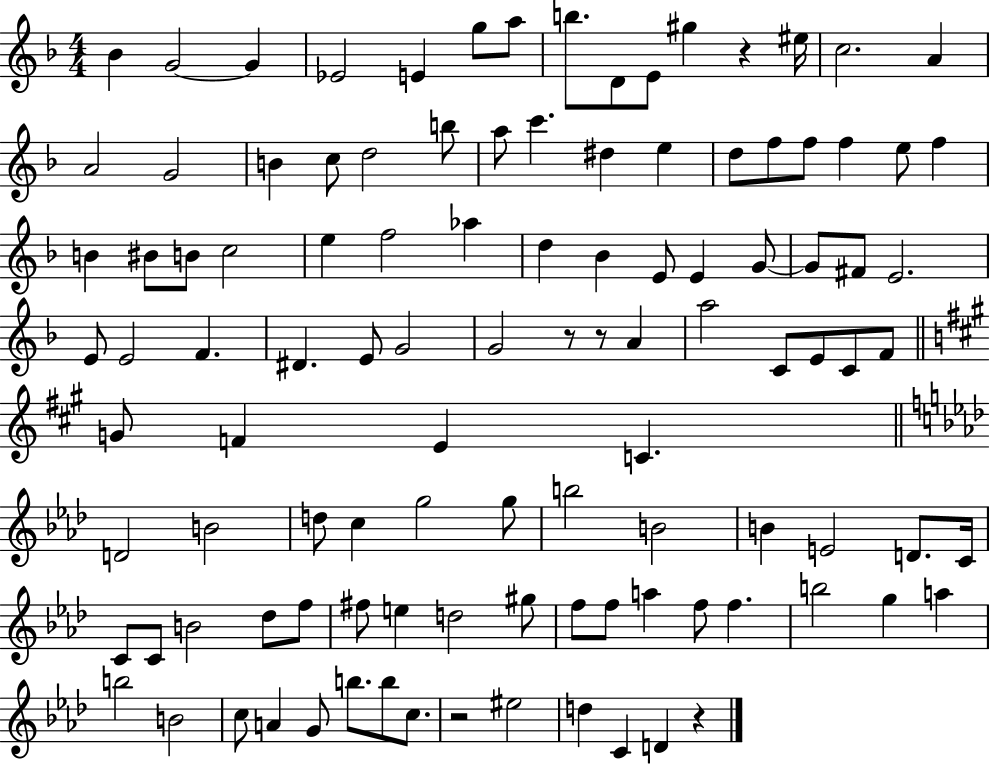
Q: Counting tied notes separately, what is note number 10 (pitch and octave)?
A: E4